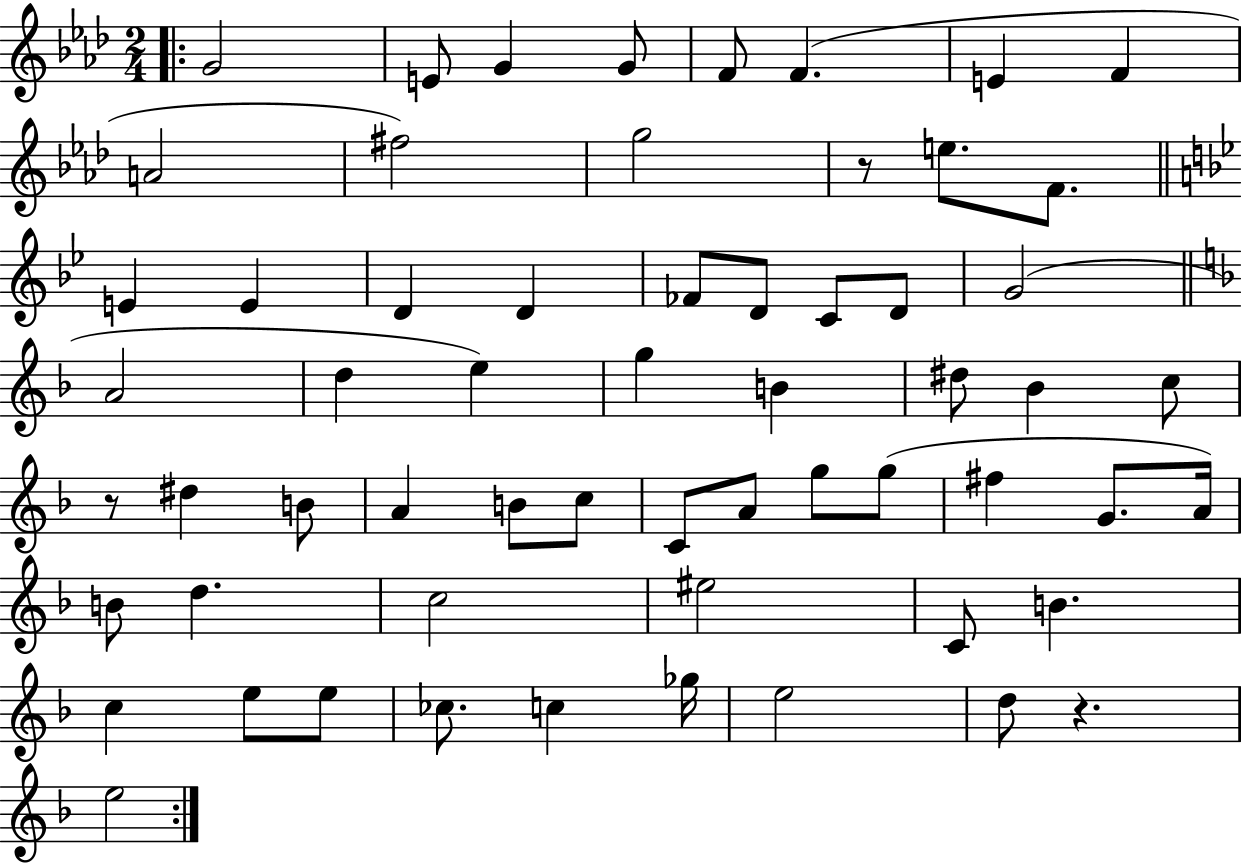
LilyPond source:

{
  \clef treble
  \numericTimeSignature
  \time 2/4
  \key aes \major
  \repeat volta 2 { \bar ".|:" g'2 | e'8 g'4 g'8 | f'8 f'4.( | e'4 f'4 | \break a'2 | fis''2) | g''2 | r8 e''8. f'8. | \break \bar "||" \break \key bes \major e'4 e'4 | d'4 d'4 | fes'8 d'8 c'8 d'8 | g'2( | \break \bar "||" \break \key f \major a'2 | d''4 e''4) | g''4 b'4 | dis''8 bes'4 c''8 | \break r8 dis''4 b'8 | a'4 b'8 c''8 | c'8 a'8 g''8 g''8( | fis''4 g'8. a'16) | \break b'8 d''4. | c''2 | eis''2 | c'8 b'4. | \break c''4 e''8 e''8 | ces''8. c''4 ges''16 | e''2 | d''8 r4. | \break e''2 | }
}